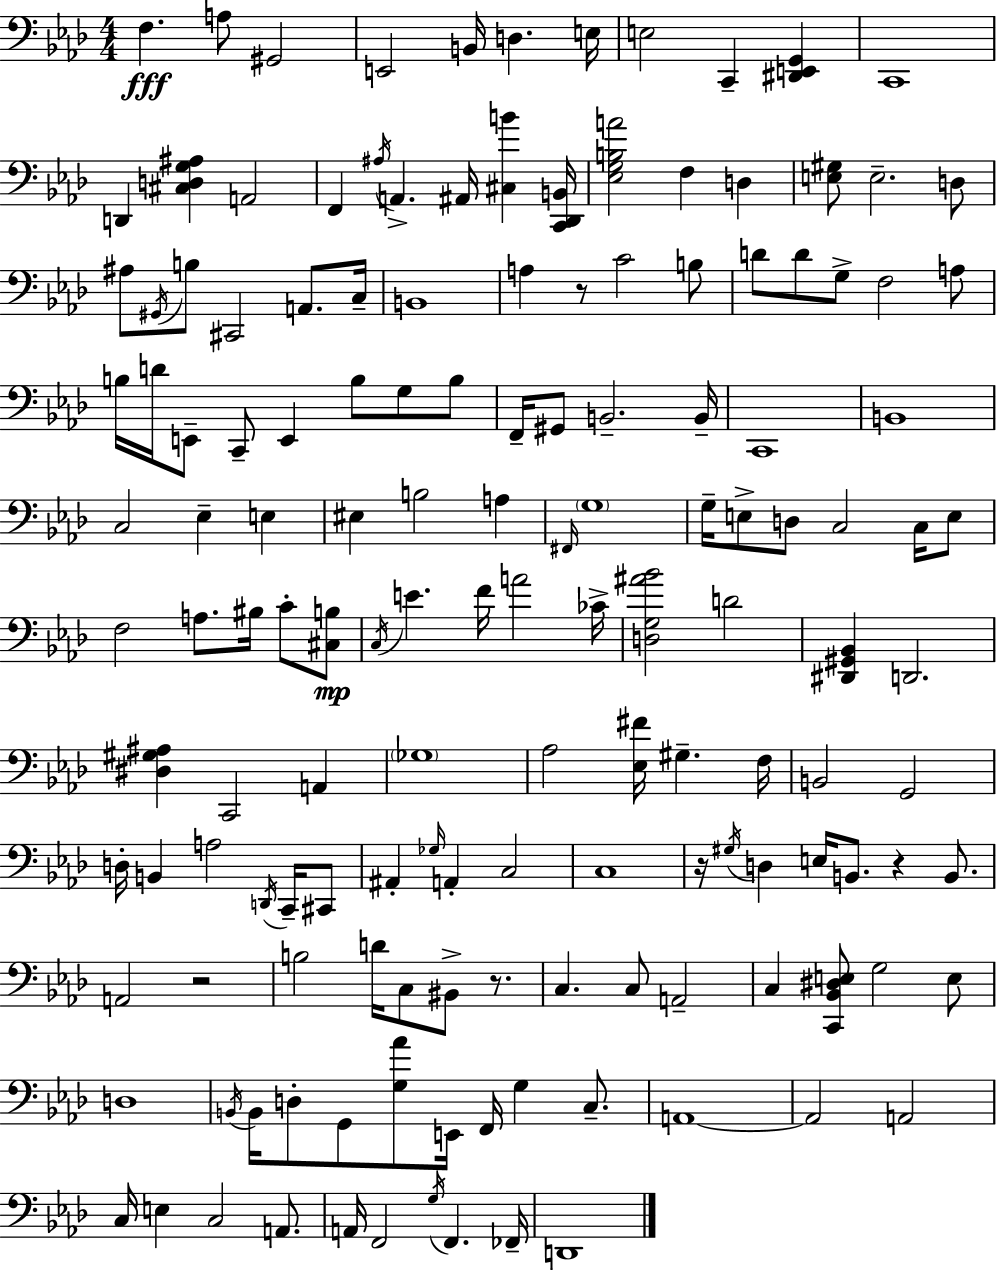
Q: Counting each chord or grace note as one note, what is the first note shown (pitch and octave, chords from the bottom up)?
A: F3